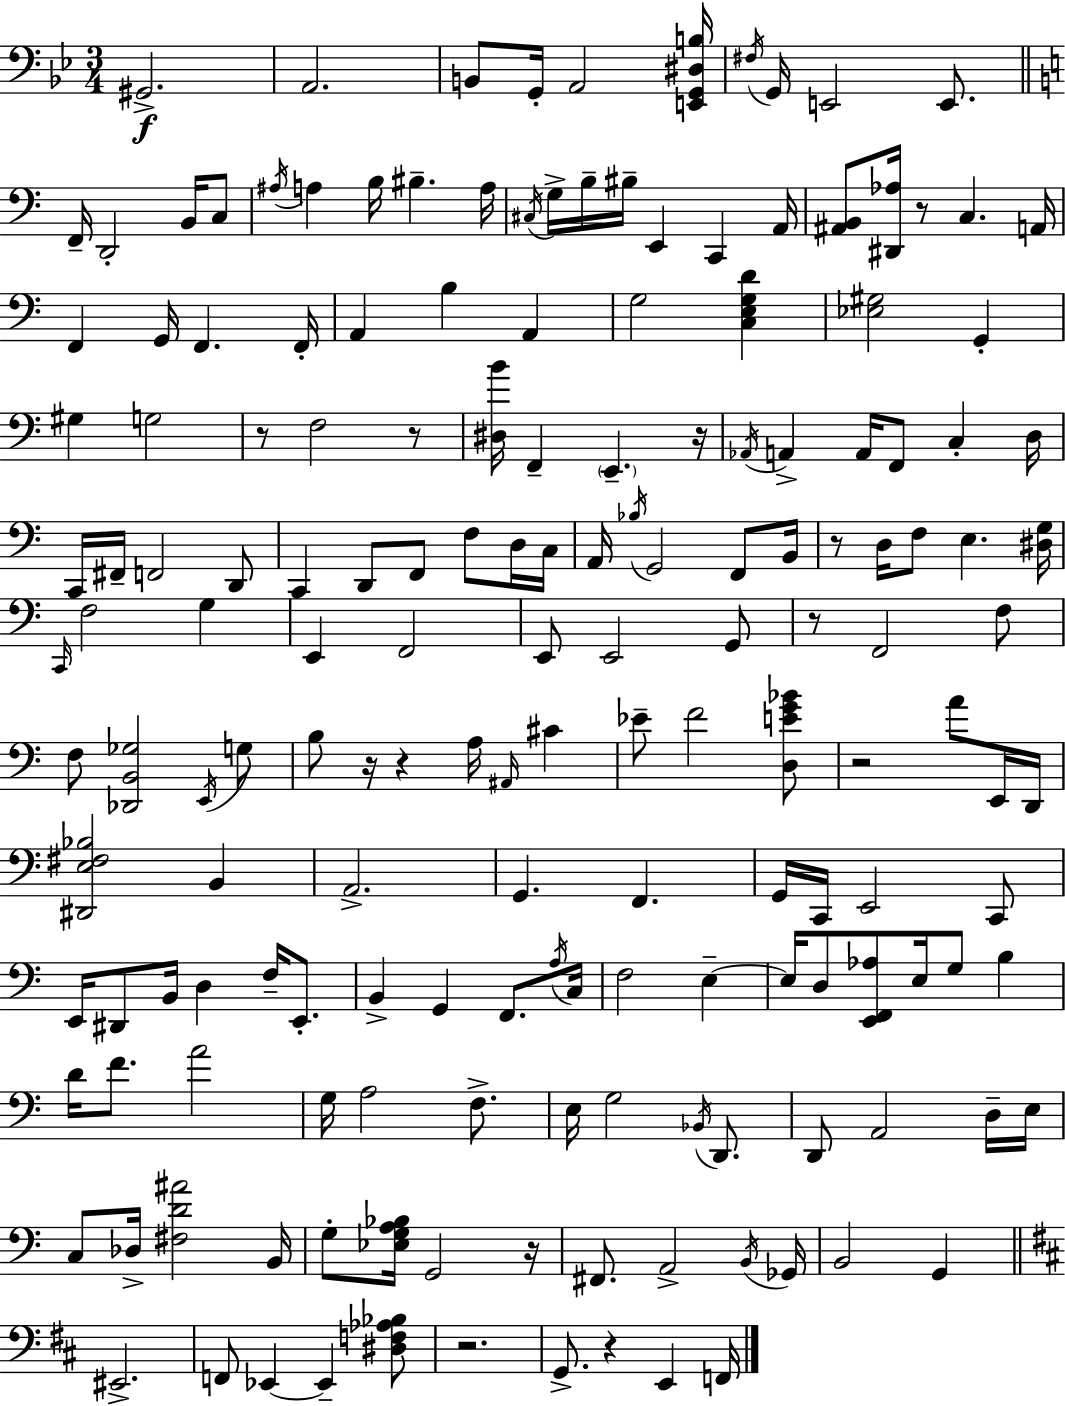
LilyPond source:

{
  \clef bass
  \numericTimeSignature
  \time 3/4
  \key bes \major
  gis,2.->\f | a,2. | b,8 g,16-. a,2 <e, g, dis b>16 | \acciaccatura { fis16 } g,16 e,2 e,8. | \break \bar "||" \break \key c \major f,16-- d,2-. b,16 c8 | \acciaccatura { ais16 } a4 b16 bis4.-- a16 | \acciaccatura { cis16 } g16-> b16-- bis16-- e,4 c,4 a,16 | <ais, b,>8 <dis, aes>16 r8 c4. a,16 | \break f,4 g,16 f,4. f,16-. | a,4 b4 a,4 | g2 <c e g d'>4 | <ees gis>2 g,4-. | \break gis4 g2 | r8 f2 r8 | <dis b'>16 f,4-- \parenthesize e,4.-- r16 | \acciaccatura { aes,16 } a,4-> a,16 f,8 c4-. d16 | \break c,16 fis,16-- f,2 d,8 | c,4 d,8 f,8 f8 d16 c16 | a,16 \acciaccatura { bes16 } g,2 f,8 b,16 | r8 d16 f8 e4. <dis g>16 | \break \grace { c,16 } f2 g4 | e,4 f,2 | e,8 e,2 g,8 | r8 f,2 f8 | \break f8 <des, b, ges>2 \acciaccatura { e,16 } g8 | b8 r16 r4 a16 \grace { ais,16 } cis'4 | ees'8-- f'2 <d e' g' bes'>8 | r2 a'8 e,16 d,16 | \break <dis, e fis bes>2 b,4 | a,2.-> | g,4. f,4. | g,16 c,16 e,2 c,8 | \break e,16 dis,8 b,16 d4 f16-- e,8.-. | b,4-> g,4 f,8. \acciaccatura { a16 } c16 | f2 e4--~ | e16 d8 <e, f, aes>8 e16 g8 b4 | \break d'16 f'8. a'2 | g16 a2 f8.-> | e16 g2 \acciaccatura { bes,16 } d,8. | d,8 a,2 d16-- e16 | \break c8 des16-> <fis d' ais'>2 b,16 | g8-. <ees g a bes>16 g,2 r16 | fis,8. a,2-> \acciaccatura { b,16 } ges,16 | b,2 g,4 | \break \bar "||" \break \key d \major eis,2.-> | f,8 ees,4~ ees,4-- <dis f aes bes>8 | r2. | g,8.-> r4 e,4 f,16 | \break \bar "|."
}